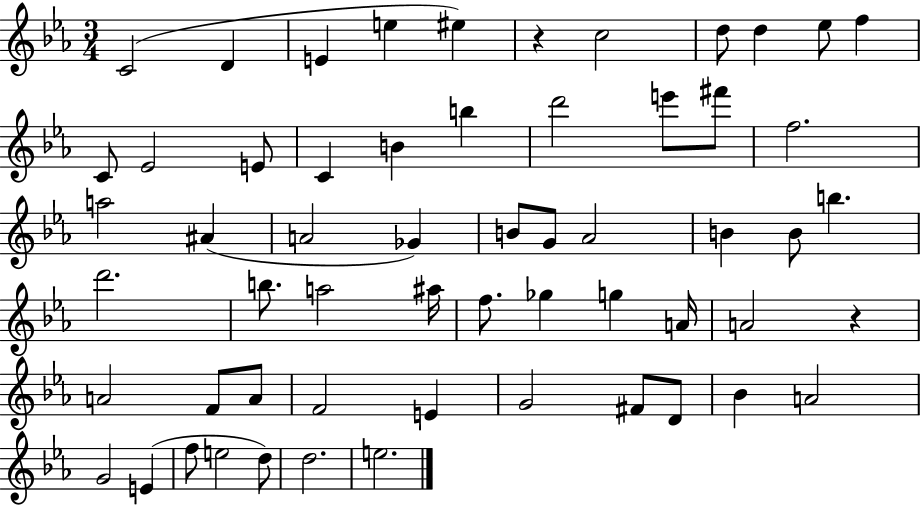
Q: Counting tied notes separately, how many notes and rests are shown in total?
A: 58